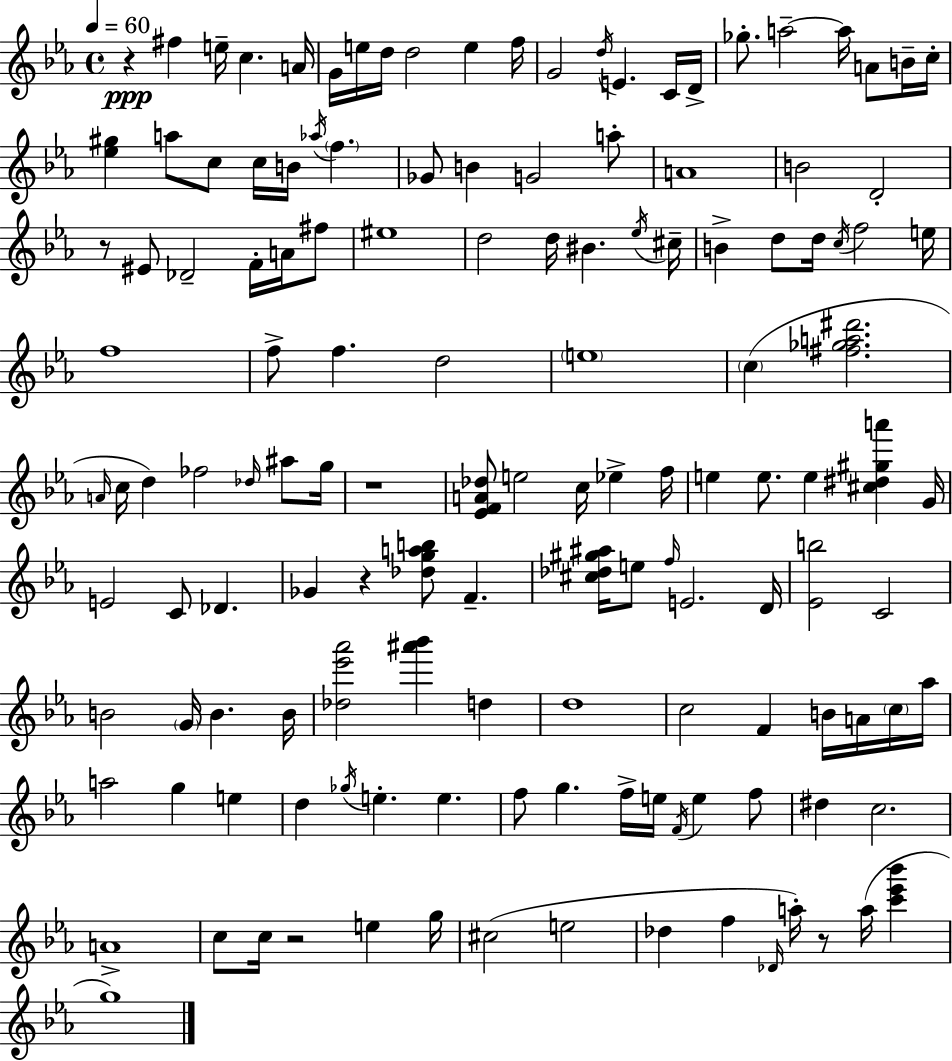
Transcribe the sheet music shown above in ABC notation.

X:1
T:
M:C
L:1/8
Q:1/4=60
K:Cm
!ppp!z2 ^f2 !tenuto!=e/2 c3 =A/2 | G/2 =e/2 d/2 d4 =e2 f/2 | G4 {/d/2} =E3 C/2 !accent!D/2 | ._g3/2 !tenuto!=a4- =a/2 =A !tenuto!=B/2 .c/2 |
[e^g]2 =a c c/2 =B/2 {/_a/2} f3 | _G =B2 =G4 .=a | =A8 | =B4 .D4 |
z ^E !tenuto!_D4 .F/2 =A/2 ^f | ^e8 | d4 d/2 ^B3 {/e/2} !tenuto!^c/2 | !accent!=B2 d d/2 {/c/2} f4 =e/2 |
f8 | !accent!f f3 d4 | =e8 | (c2 [^f_g=a^d']6 |
{=A/2} c/2 d2) _f4 {_d/2} ^a g/2 | z8 | [EF=A_d] =e4 c/2 !accent!_e2 f/2 | =e2 =e3/2 =e2 [^c^d^g=a']2 =G/2 |
=E4 C _D3 | _G2 z2 [_d=g=a=b] !tenuto!F3 | [^c_d^g^a]/2 =e {f/2} =E6 =D/2 | [E=b]4 C4 |
=B4 G/2 =B3 =B/2 | [_de'a']4 [^a'b']2 =d2 | d8 | c4 F2 =B/2 =A/2 c/2 _a/2 |
=a4 g2 =e2 | d2 {/_g/2} .=e3 =e3 | f g3 !accent!f/2 =e/2 {/F/2} =e2 f | ^d2 c6 |
!accent!=A8 | c c/2 z4 =e2 g/2 | (^c4 =e4 | _d2 f2 {_D/2} .=a/2) z (=a/2 [c'e'b']2 |
g8) |]